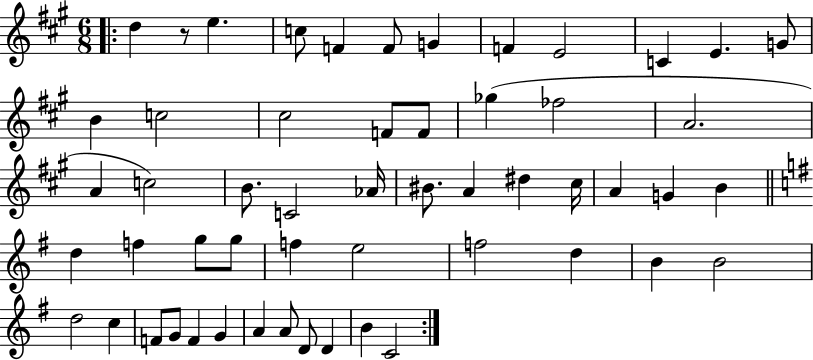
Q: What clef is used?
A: treble